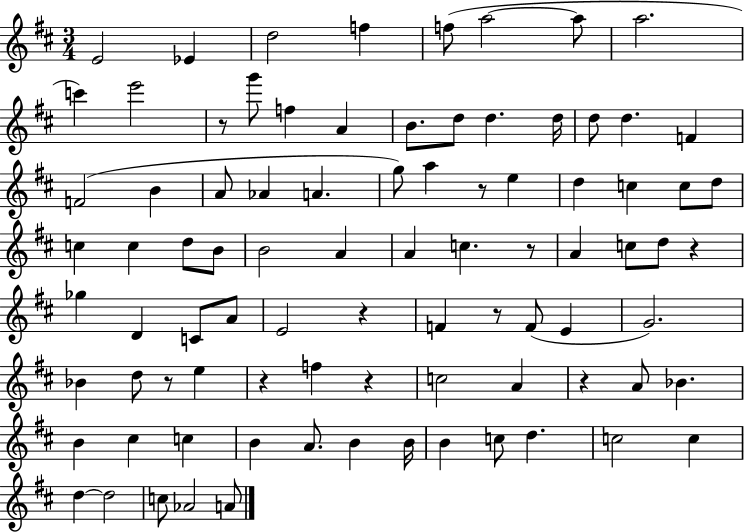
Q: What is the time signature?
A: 3/4